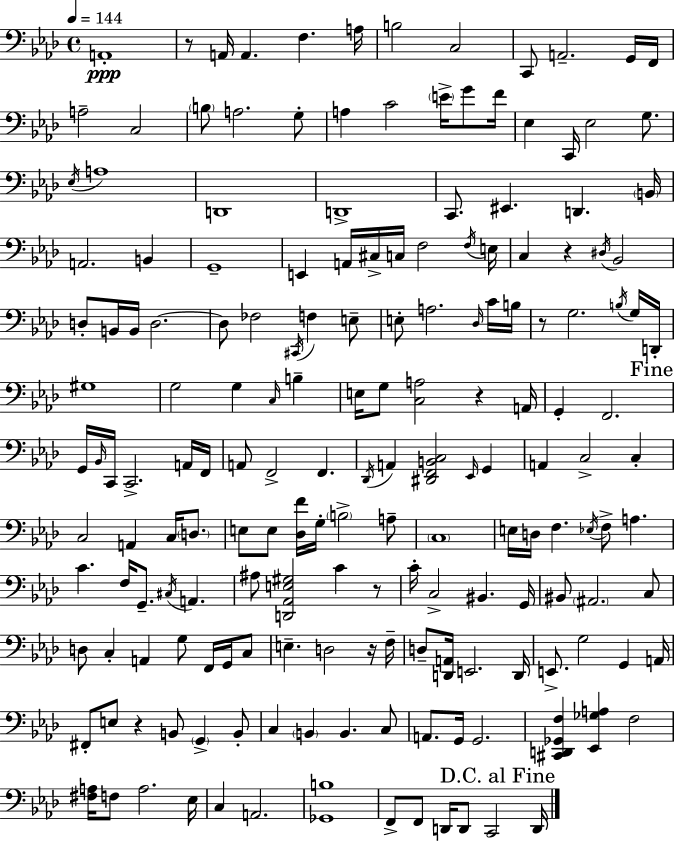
{
  \clef bass
  \time 4/4
  \defaultTimeSignature
  \key f \minor
  \tempo 4 = 144
  a,1-.\ppp | r8 a,16 a,4. f4. a16 | b2 c2 | c,8 a,2.-- g,16 f,16 | \break a2-- c2 | \parenthesize b8 a2. g8-. | a4 c'2 \parenthesize e'16-> g'8 f'16 | ees4 c,16 ees2 g8. | \break \acciaccatura { ees16 } a1 | d,1 | d,1-> | c,8. eis,4. d,4. \parenthesize b,16 | \break a,2. b,4 | g,1-- | e,4 a,16 cis16-> c16 f2 \acciaccatura { f16 } e16 | c4 r4 \acciaccatura { dis16 } bes,2 | \break d8-. b,16 b,16 d2.~ | d8 fes2 \acciaccatura { cis,16 } f4 e8-- | e8-. a2. \grace { des16 } c'16 b16 | r8 g2. \acciaccatura { b16 } g16 d,16-. | \break gis1 | g2 g4 \grace { c16 } b4-- | e16 g8 <c a>2 r4 a,16 | g,4-. f,2. | \break \once \override Score.RehearsalMark.break-visibility = #begin-of-line-invisible \once \override Score.RehearsalMark.self-alignment-X = #RIGHT \mark "Fine" g,16 \grace { bes,16 } c,16 c,2.-> a,16 f,16 | a,8 f,2-> f,4. | \acciaccatura { des,16 } a,4 <dis, f, b, c>2 \grace { ees,16 } g,4 | a,4 c2-> c4-. | \break c2 a,4 c16 \parenthesize d8. | e8 e8 <des f'>16 g16-. \parenthesize b2-> a8-- | \parenthesize c1 | e16 d16 f4. \acciaccatura { ees16 } f8-> a4. | \break c'4. f16 g,8.-- \acciaccatura { cis16 } a,4. | ais8 <d, aes, e gis>2 c'4 r8 | c'16-. c2-> bis,4. g,16 | bis,8 \parenthesize ais,2. c8 | \break d8 c4-. a,4 g8 f,16 g,16 c8 | e4.-- d2 r16 f16-- | d8-- <d, a,>16 e,2. d,16 | e,8.-> g2 g,4 a,16 | \break fis,8-. e8 r4 b,8 \parenthesize g,4-> b,8-. | c4 \parenthesize b,4 b,4. c8 | a,8. g,16 g,2. | <cis, d, ges, f>4 <ees, ges a>4 f2 | \break <fis a>16 f8 a2. ees16 | c4 a,2. | <ges, b>1 | f,8-> f,8 d,16 d,8 c,2 d,16 | \break \once \override Score.RehearsalMark.break-visibility = #begin-of-line-invisible \once \override Score.RehearsalMark.self-alignment-X = #RIGHT \mark "D.C. al Fine" \bar "|."
}